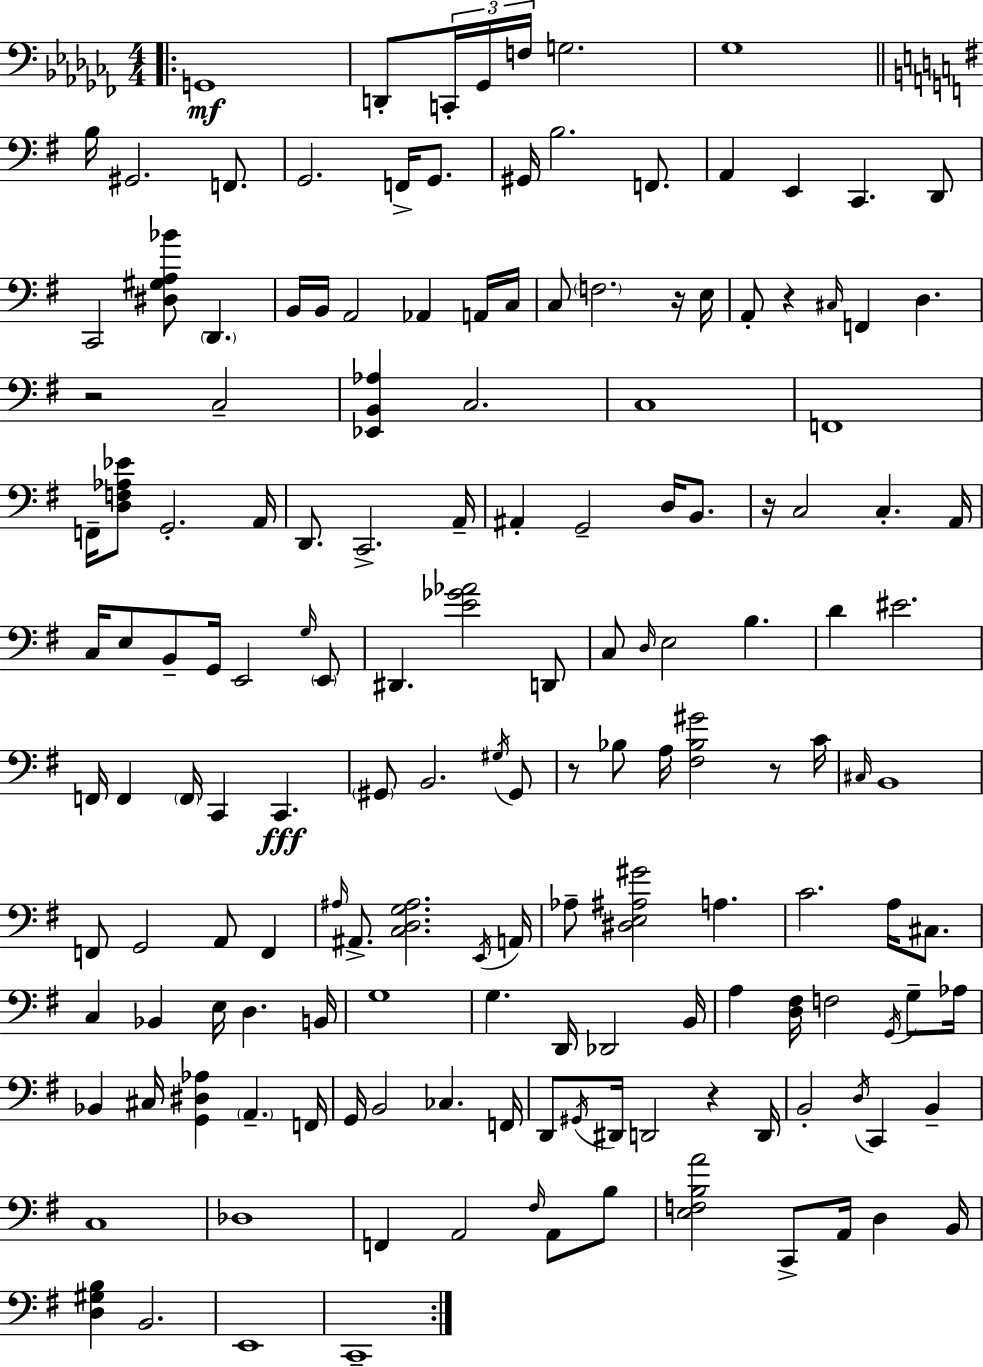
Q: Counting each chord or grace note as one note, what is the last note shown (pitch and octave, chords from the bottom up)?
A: C2